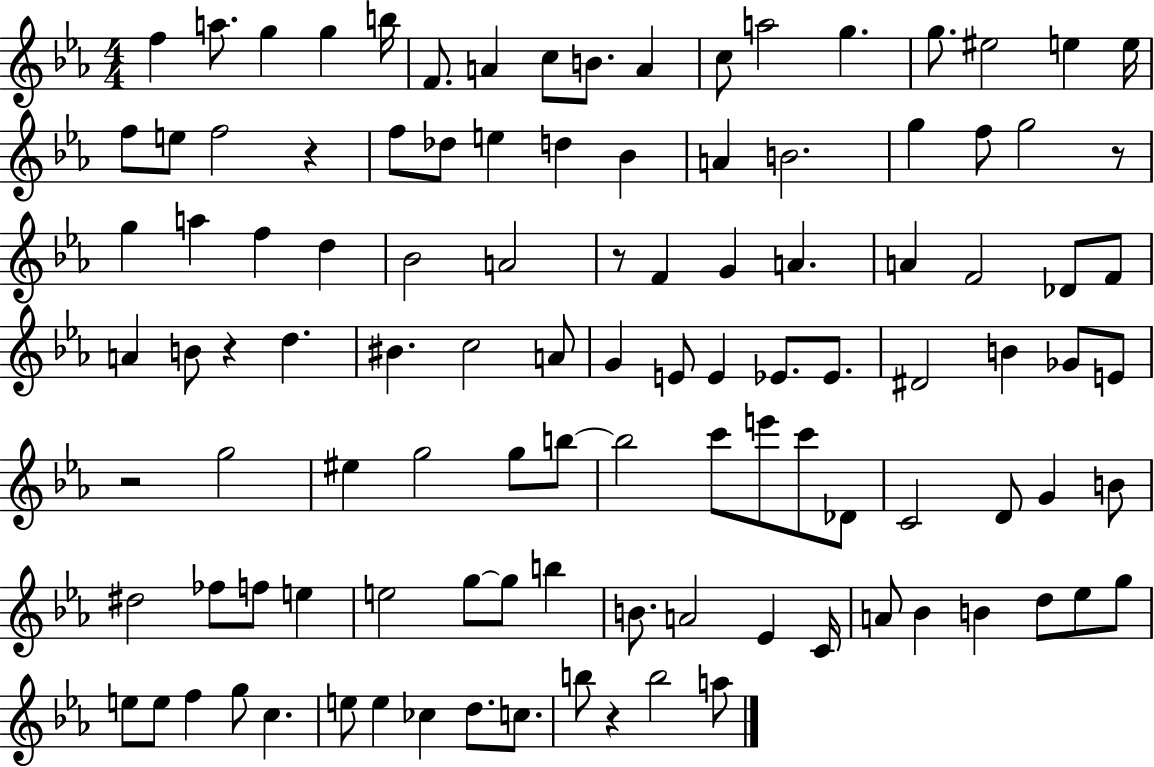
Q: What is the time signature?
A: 4/4